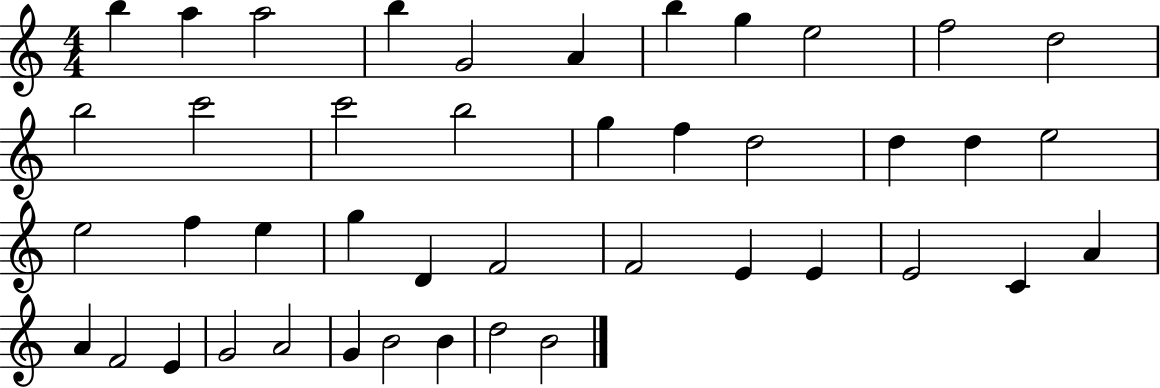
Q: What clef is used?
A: treble